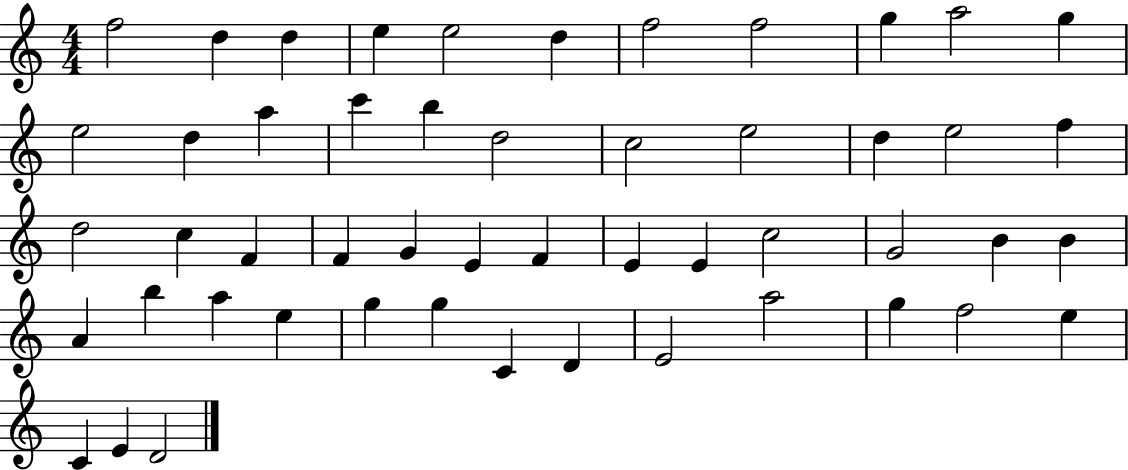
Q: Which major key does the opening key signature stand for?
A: C major